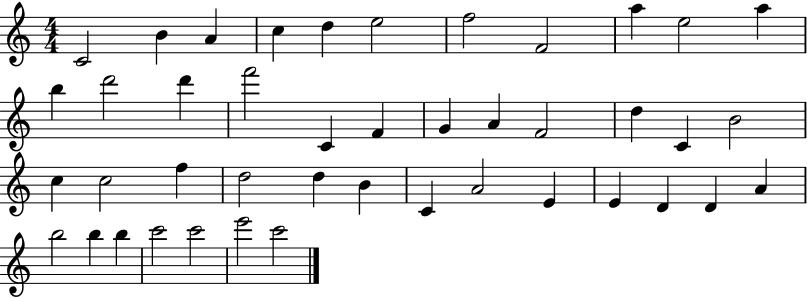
X:1
T:
M:4/4
L:1/8
K:C
C4 B2 A2 | c2 d2 e4 | f4 F4 | a2 e4 a2 |
b2 d'4 d'2 | f'4 C2 F2 | G2 A2 F4 | d2 C2 B4 |
c2 c4 f2 | d4 d2 B2 | C2 A4 E2 | E2 D2 D2 A2 |
b4 b2 b2 | c'4 c'4 | e'4 c'4 |]